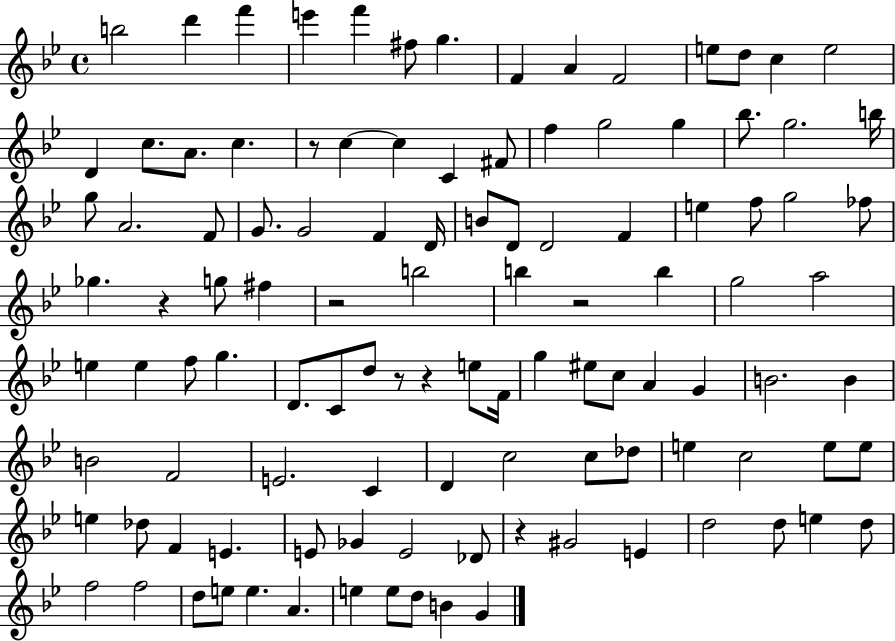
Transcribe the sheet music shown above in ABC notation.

X:1
T:
M:C
L:1/8
K:Bb
=b4 d'2 f'2 | =e'2 f'2 ^f g3 | F2 A2 F4 | =e d c2 =e4 |
D2 c3/2 A3/2 c3 | z c2- c2 C2 ^F | f2 g4 g2 | b3/2 g6 =b/2 |
g A6 F | G3/2 G4 F2 D/2 | =B D D4 F2 | =e2 f g4 _f |
_g3 z2 =g ^f2 | z4 =b4 | =b2 z4 =b2 | g4 a4 |
=e2 =e2 f g3 | D3/2 C d z z2 =e F/2 | g2 ^e c A2 G2 | =B6 =B2 |
=B4 F4 | =E6 C2 | D2 c4 c _d | =e2 c4 =e =e |
=e2 _d F2 =E3 | =E _G2 =E4 _D | z2 ^G4 =E2 | d4 d =e2 d |
f4 f4 | d =e =e3 A3 | =e2 =e d =B2 G2 |]